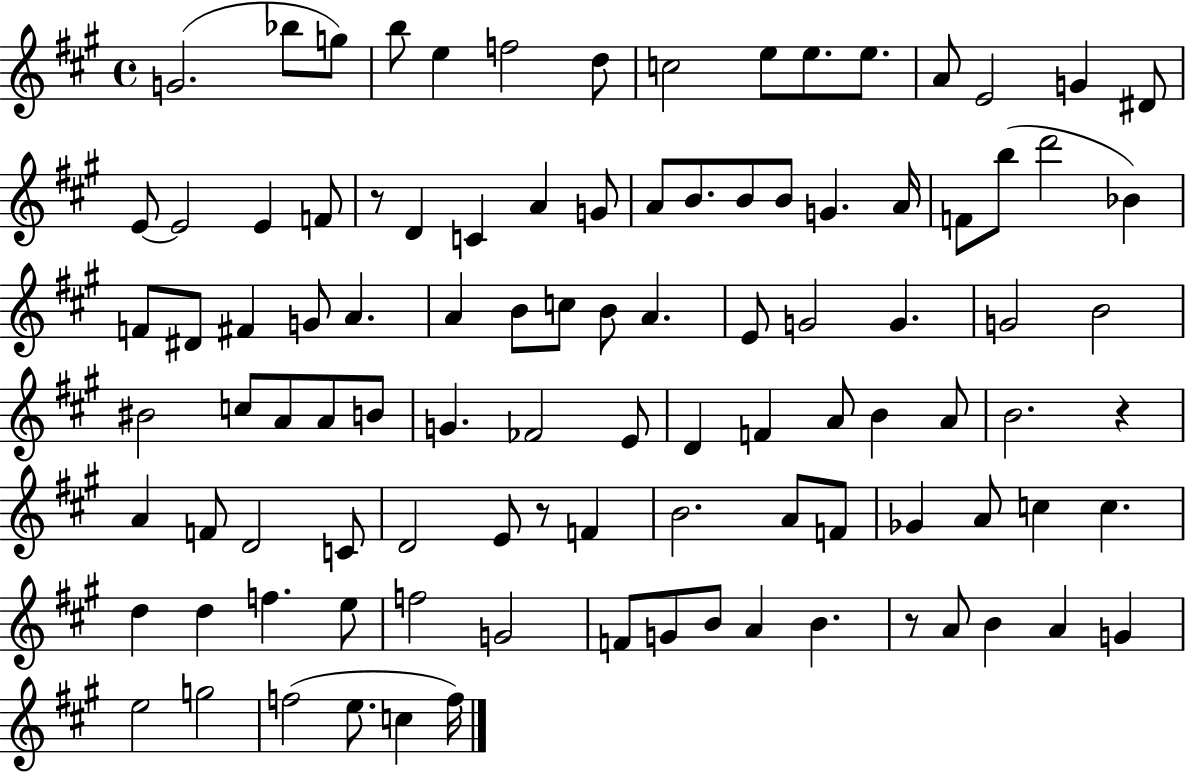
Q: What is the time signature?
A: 4/4